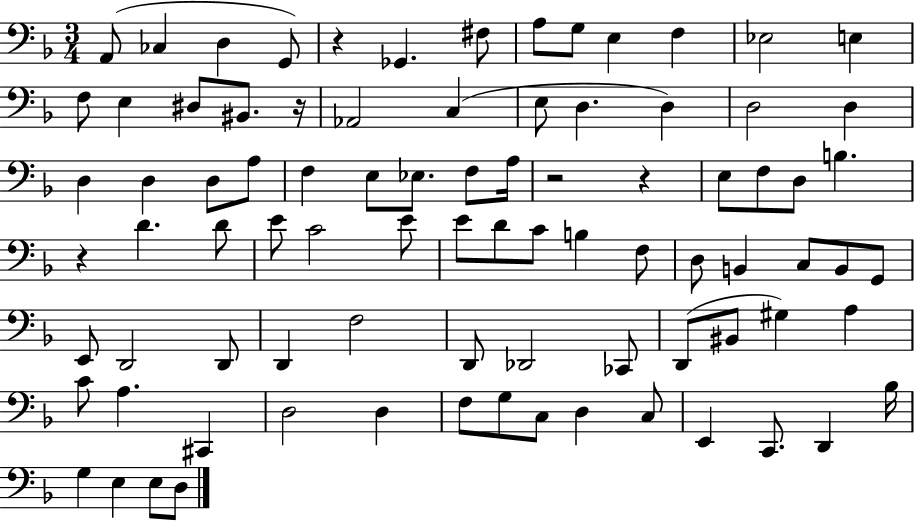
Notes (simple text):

A2/e Cb3/q D3/q G2/e R/q Gb2/q. F#3/e A3/e G3/e E3/q F3/q Eb3/h E3/q F3/e E3/q D#3/e B#2/e. R/s Ab2/h C3/q E3/e D3/q. D3/q D3/h D3/q D3/q D3/q D3/e A3/e F3/q E3/e Eb3/e. F3/e A3/s R/h R/q E3/e F3/e D3/e B3/q. R/q D4/q. D4/e E4/e C4/h E4/e E4/e D4/e C4/e B3/q F3/e D3/e B2/q C3/e B2/e G2/e E2/e D2/h D2/e D2/q F3/h D2/e Db2/h Cb2/e D2/e B#2/e G#3/q A3/q C4/e A3/q. C#2/q D3/h D3/q F3/e G3/e C3/e D3/q C3/e E2/q C2/e. D2/q Bb3/s G3/q E3/q E3/e D3/e